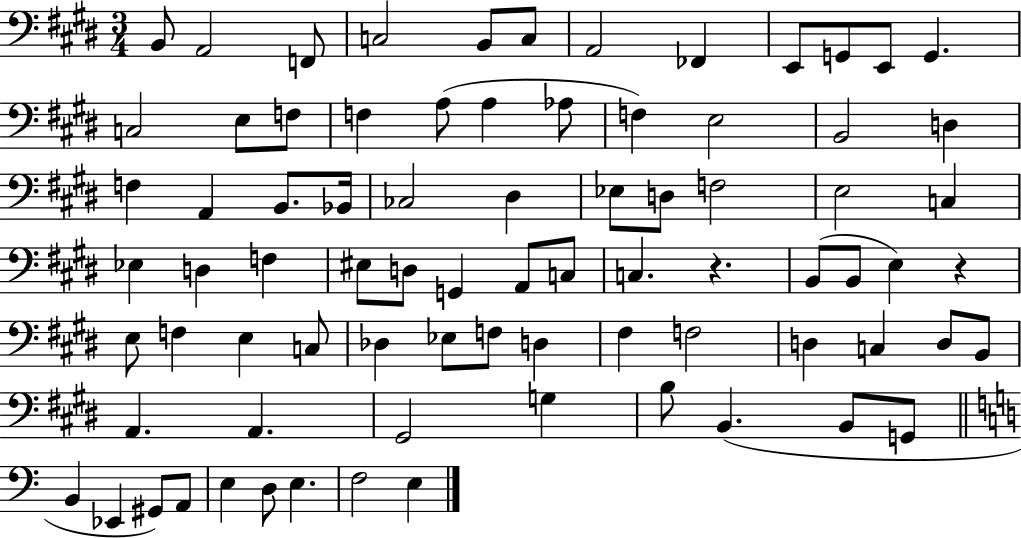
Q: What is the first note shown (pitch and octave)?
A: B2